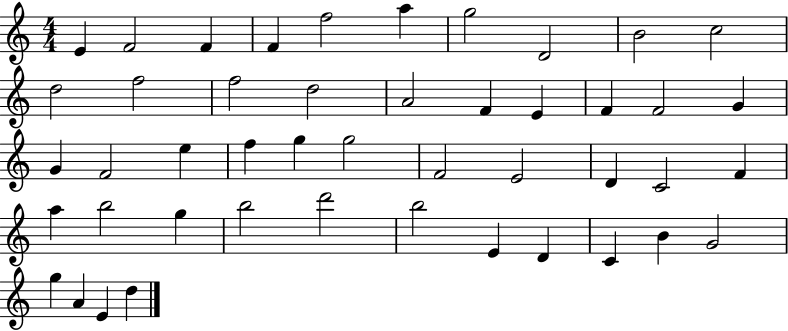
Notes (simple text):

E4/q F4/h F4/q F4/q F5/h A5/q G5/h D4/h B4/h C5/h D5/h F5/h F5/h D5/h A4/h F4/q E4/q F4/q F4/h G4/q G4/q F4/h E5/q F5/q G5/q G5/h F4/h E4/h D4/q C4/h F4/q A5/q B5/h G5/q B5/h D6/h B5/h E4/q D4/q C4/q B4/q G4/h G5/q A4/q E4/q D5/q